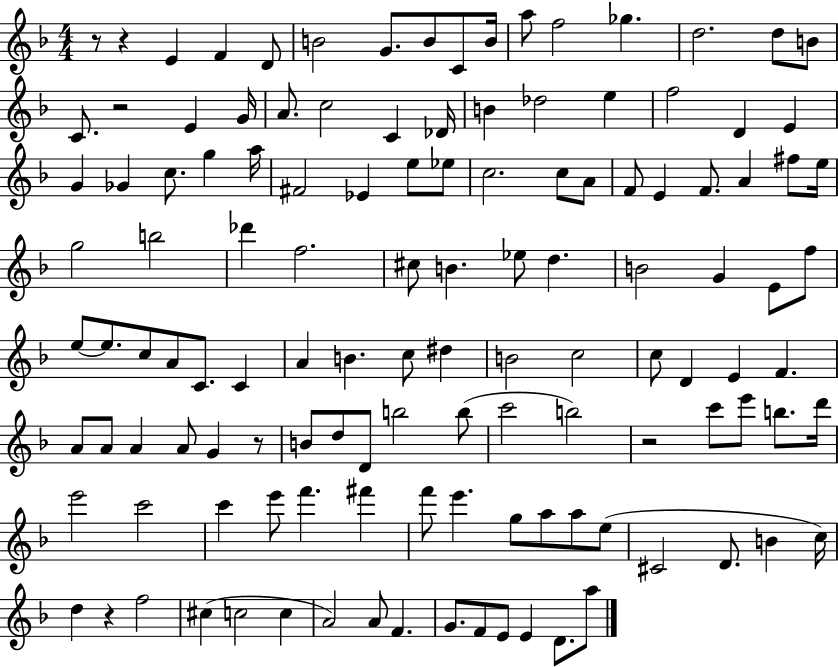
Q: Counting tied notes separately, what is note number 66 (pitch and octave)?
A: C5